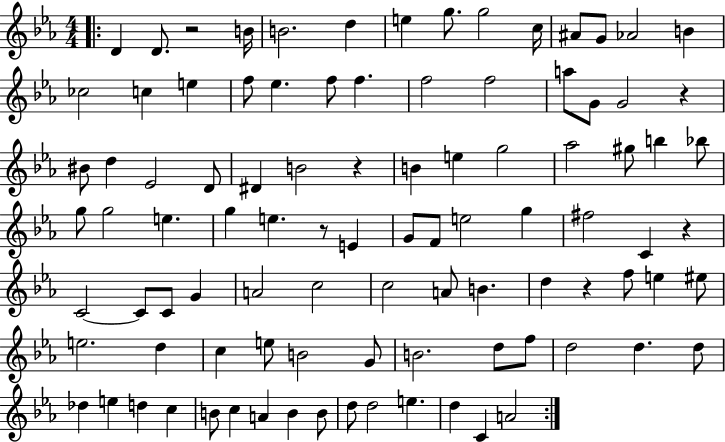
{
  \clef treble
  \numericTimeSignature
  \time 4/4
  \key ees \major
  \repeat volta 2 { \bar ".|:" d'4 d'8. r2 b'16 | b'2. d''4 | e''4 g''8. g''2 c''16 | ais'8 g'8 aes'2 b'4 | \break ces''2 c''4 e''4 | f''8 ees''4. f''8 f''4. | f''2 f''2 | a''8 g'8 g'2 r4 | \break bis'8 d''4 ees'2 d'8 | dis'4 b'2 r4 | b'4 e''4 g''2 | aes''2 gis''8 b''4 bes''8 | \break g''8 g''2 e''4. | g''4 e''4. r8 e'4 | g'8 f'8 e''2 g''4 | fis''2 c'4 r4 | \break c'2~ c'8 c'8 g'4 | a'2 c''2 | c''2 a'8 b'4. | d''4 r4 f''8 e''4 eis''8 | \break e''2. d''4 | c''4 e''8 b'2 g'8 | b'2. d''8 f''8 | d''2 d''4. d''8 | \break des''4 e''4 d''4 c''4 | b'8 c''4 a'4 b'4 b'8 | d''8 d''2 e''4. | d''4 c'4 a'2 | \break }
}